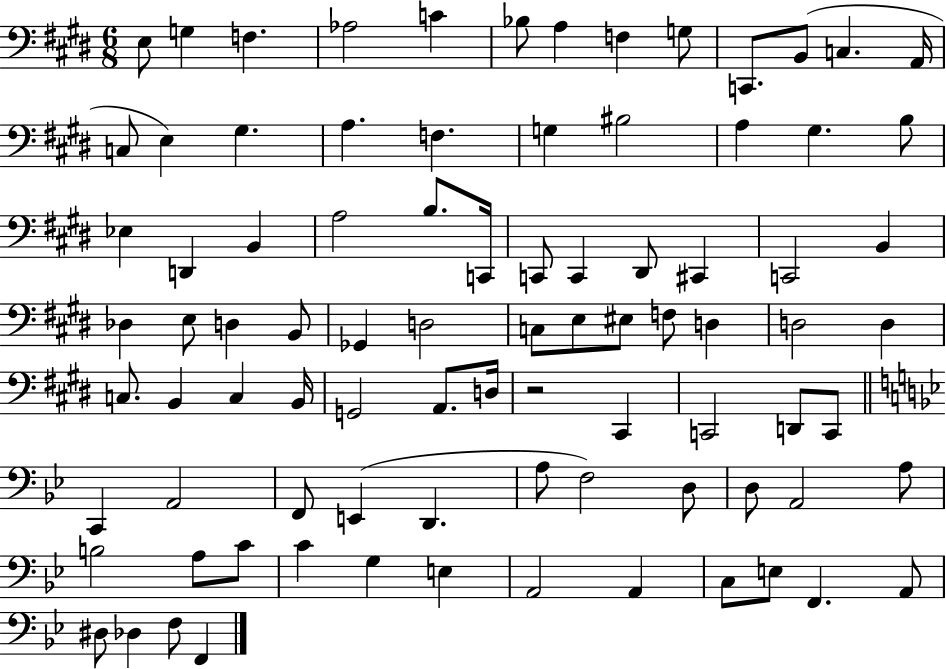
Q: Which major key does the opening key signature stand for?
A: E major